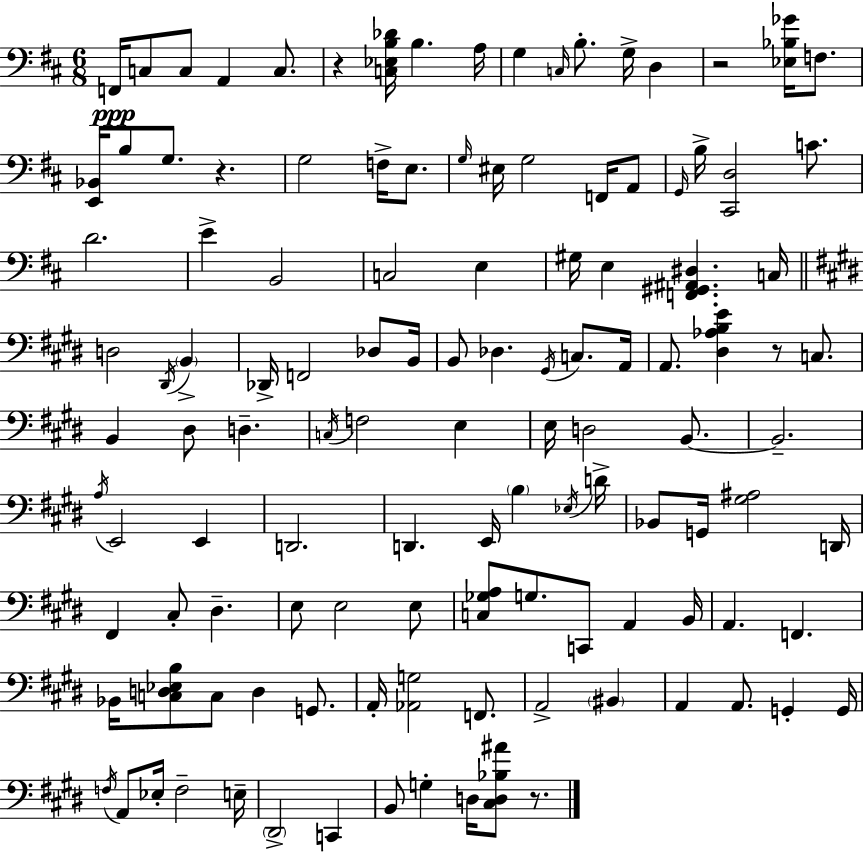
F2/s C3/e C3/e A2/q C3/e. R/q [C3,Eb3,B3,Db4]/s B3/q. A3/s G3/q {C3/s} B3/e. G3/s D3/q R/h [Eb3,Bb3,Gb4]/s F3/e. [E2,Bb2]/s B3/e G3/e. R/q. G3/h F3/s E3/e. {G3/s} E#3/s G3/h F2/s A2/e {G2/s} B3/s [C#2,D3]/h C4/e. D4/h. E4/q B2/h C3/h E3/q G#3/s E3/q [F2,G#2,A#2,D#3]/q. C3/s D3/h {D#2/s} B2/q Db2/s F2/h Db3/e B2/s B2/e Db3/q. {G#2/s} C3/e. A2/s A2/e. [D#3,Ab3,B3,E4]/q R/e C3/e. B2/q D#3/e D3/q. {C3/s} F3/h E3/q E3/s D3/h B2/e. B2/h. {A3/s} E2/h E2/q D2/h. D2/q. E2/s B3/q {Eb3/s} D4/s Bb2/e G2/s [G#3,A#3]/h D2/s F#2/q C#3/e D#3/q. E3/e E3/h E3/e [C3,Gb3,A3]/e G3/e. C2/e A2/q B2/s A2/q. F2/q. Bb2/s [C3,D3,Eb3,B3]/e C3/e D3/q G2/e. A2/s [Ab2,G3]/h F2/e. A2/h B#2/q A2/q A2/e. G2/q G2/s {F3/s} A2/e Eb3/s F3/h E3/s D#2/h C2/q B2/e G3/q D3/s [C#3,D3,Bb3,A#4]/e R/e.